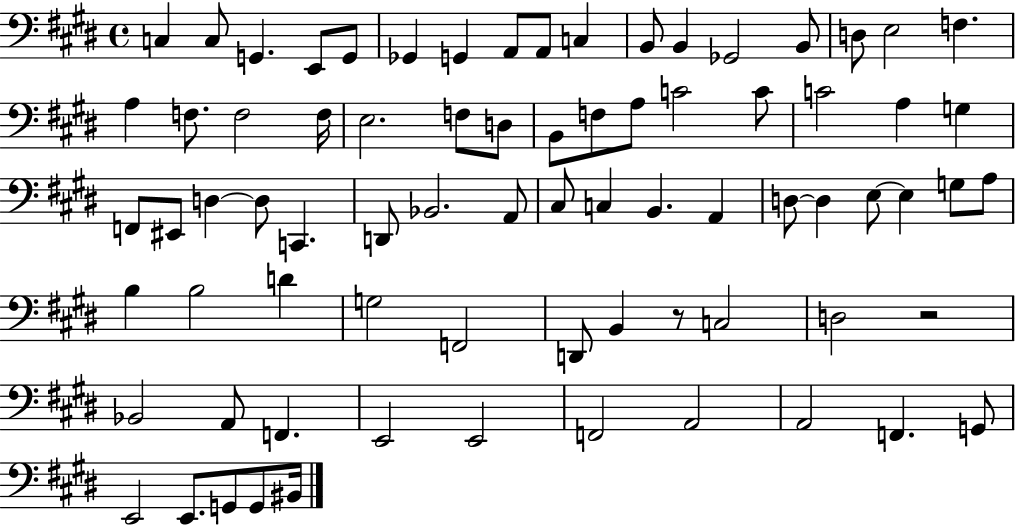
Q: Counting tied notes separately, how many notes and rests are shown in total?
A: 76